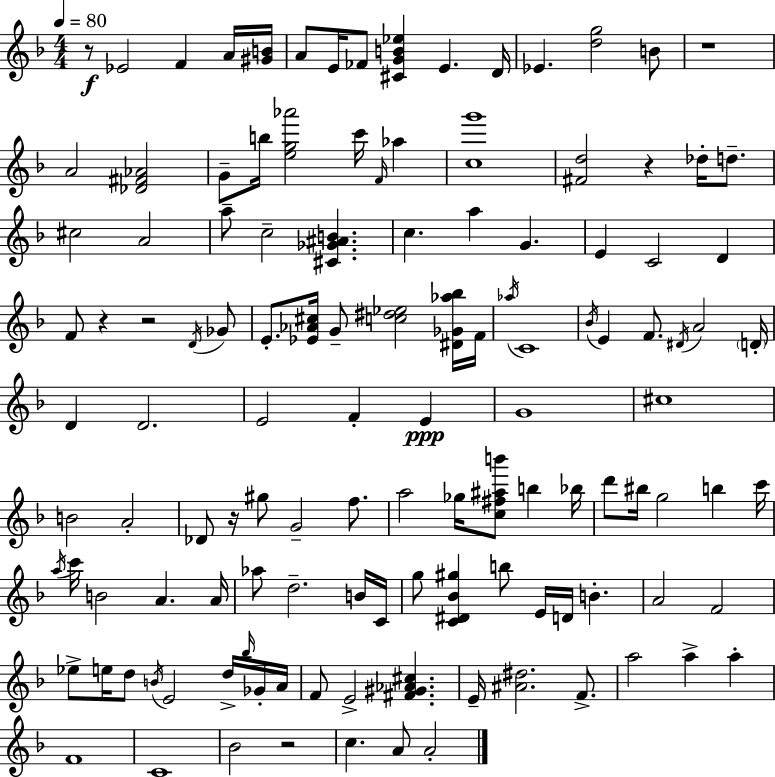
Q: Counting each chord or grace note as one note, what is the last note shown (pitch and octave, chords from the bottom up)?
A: A4